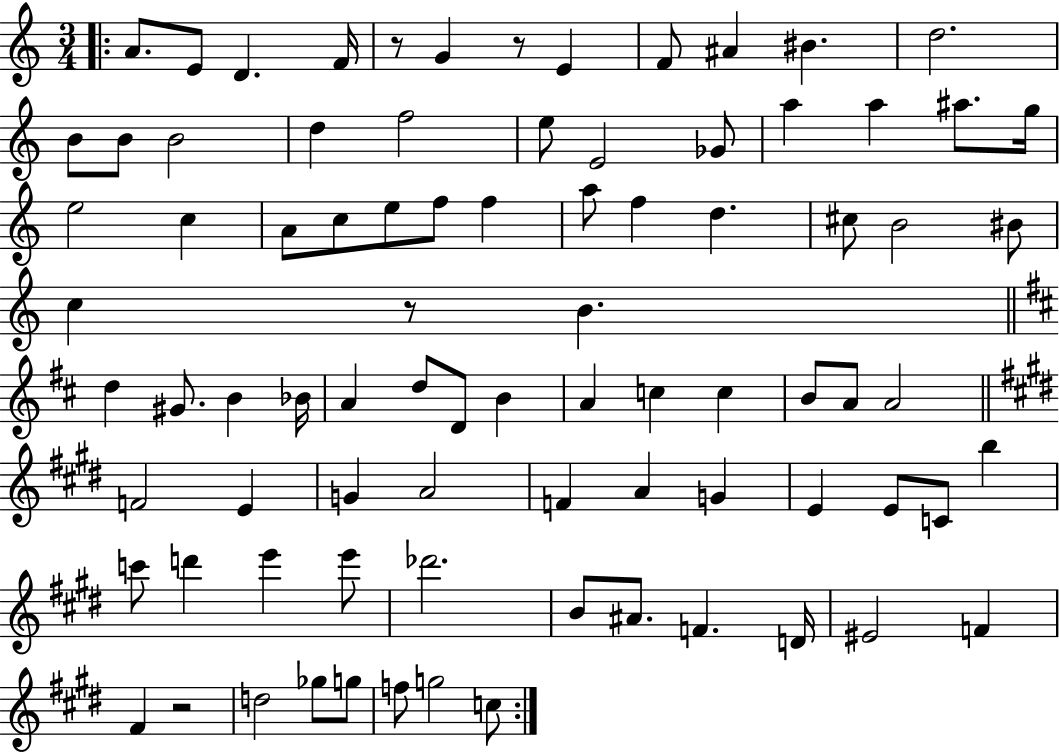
{
  \clef treble
  \numericTimeSignature
  \time 3/4
  \key c \major
  \repeat volta 2 { \bar ".|:" a'8. e'8 d'4. f'16 | r8 g'4 r8 e'4 | f'8 ais'4 bis'4. | d''2. | \break b'8 b'8 b'2 | d''4 f''2 | e''8 e'2 ges'8 | a''4 a''4 ais''8. g''16 | \break e''2 c''4 | a'8 c''8 e''8 f''8 f''4 | a''8 f''4 d''4. | cis''8 b'2 bis'8 | \break c''4 r8 b'4. | \bar "||" \break \key d \major d''4 gis'8. b'4 bes'16 | a'4 d''8 d'8 b'4 | a'4 c''4 c''4 | b'8 a'8 a'2 | \break \bar "||" \break \key e \major f'2 e'4 | g'4 a'2 | f'4 a'4 g'4 | e'4 e'8 c'8 b''4 | \break c'''8 d'''4 e'''4 e'''8 | des'''2. | b'8 ais'8. f'4. d'16 | eis'2 f'4 | \break fis'4 r2 | d''2 ges''8 g''8 | f''8 g''2 c''8 | }
}